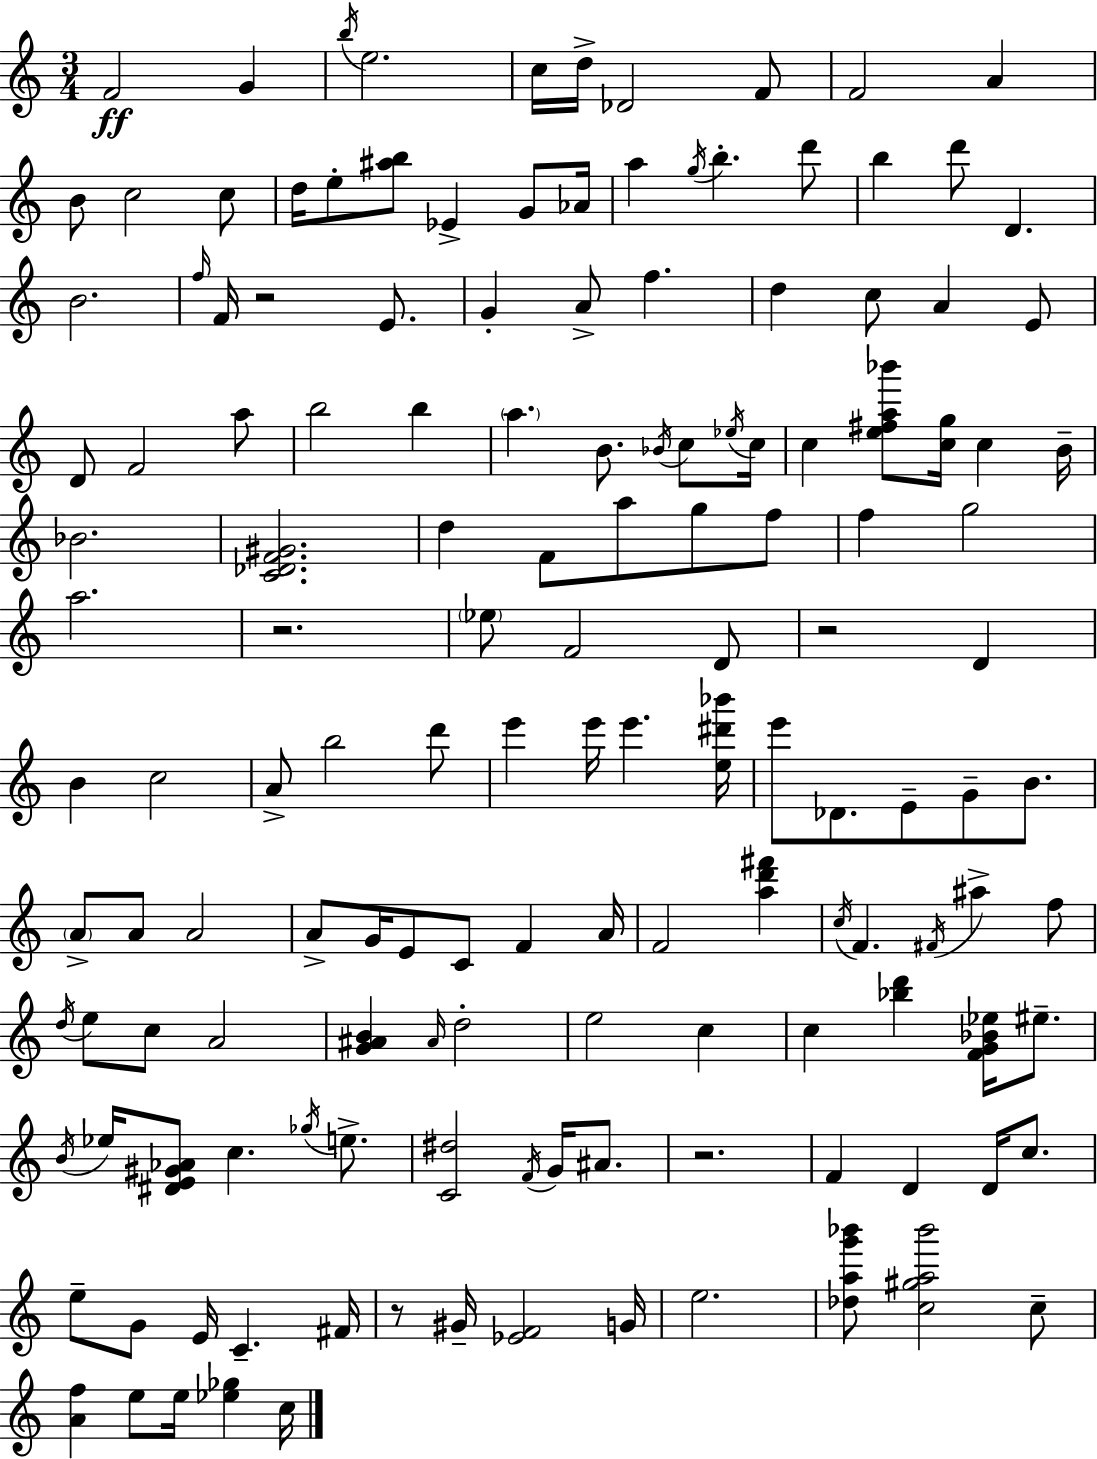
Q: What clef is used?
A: treble